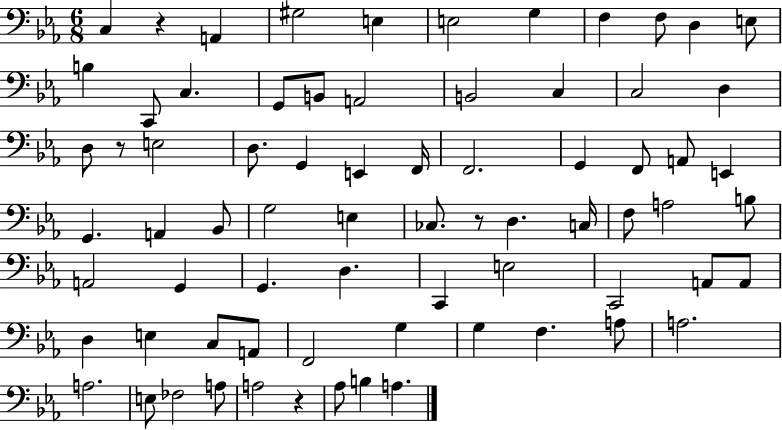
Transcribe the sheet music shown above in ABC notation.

X:1
T:
M:6/8
L:1/8
K:Eb clef=bass
C,2 z2 =A,,2 | ^G,4 =E,2 | =E,4 G,2 | F,2 F, D,2 =E, |
=B,2 C,, C,3 | G,, =B,, =A,,4 | =B,,4 C,2 | C,4 D,2 |
D, z =E,4 | D,3/2 G,,2 =E,,2 F,,/2 | F,,6 | G,,2 F,, =A,, =E,,2 |
G,,3 =A,,2 B,, | G,4 =E,2 | _C,3/2 z D,3 =C,/2 | F, =A,4 =B, |
=A,,4 G,,2 | G,,3 D,3 | C,,2 =E,4 | C,,4 =A,, =A,, |
D,2 =E,2 C, =A,, | F,,4 G,2 | G,2 F,3 =A, | =A,6 |
=A,6 | =E, _F,4 =A, | =A,4 z2 | A, =B,2 =A,3 |]